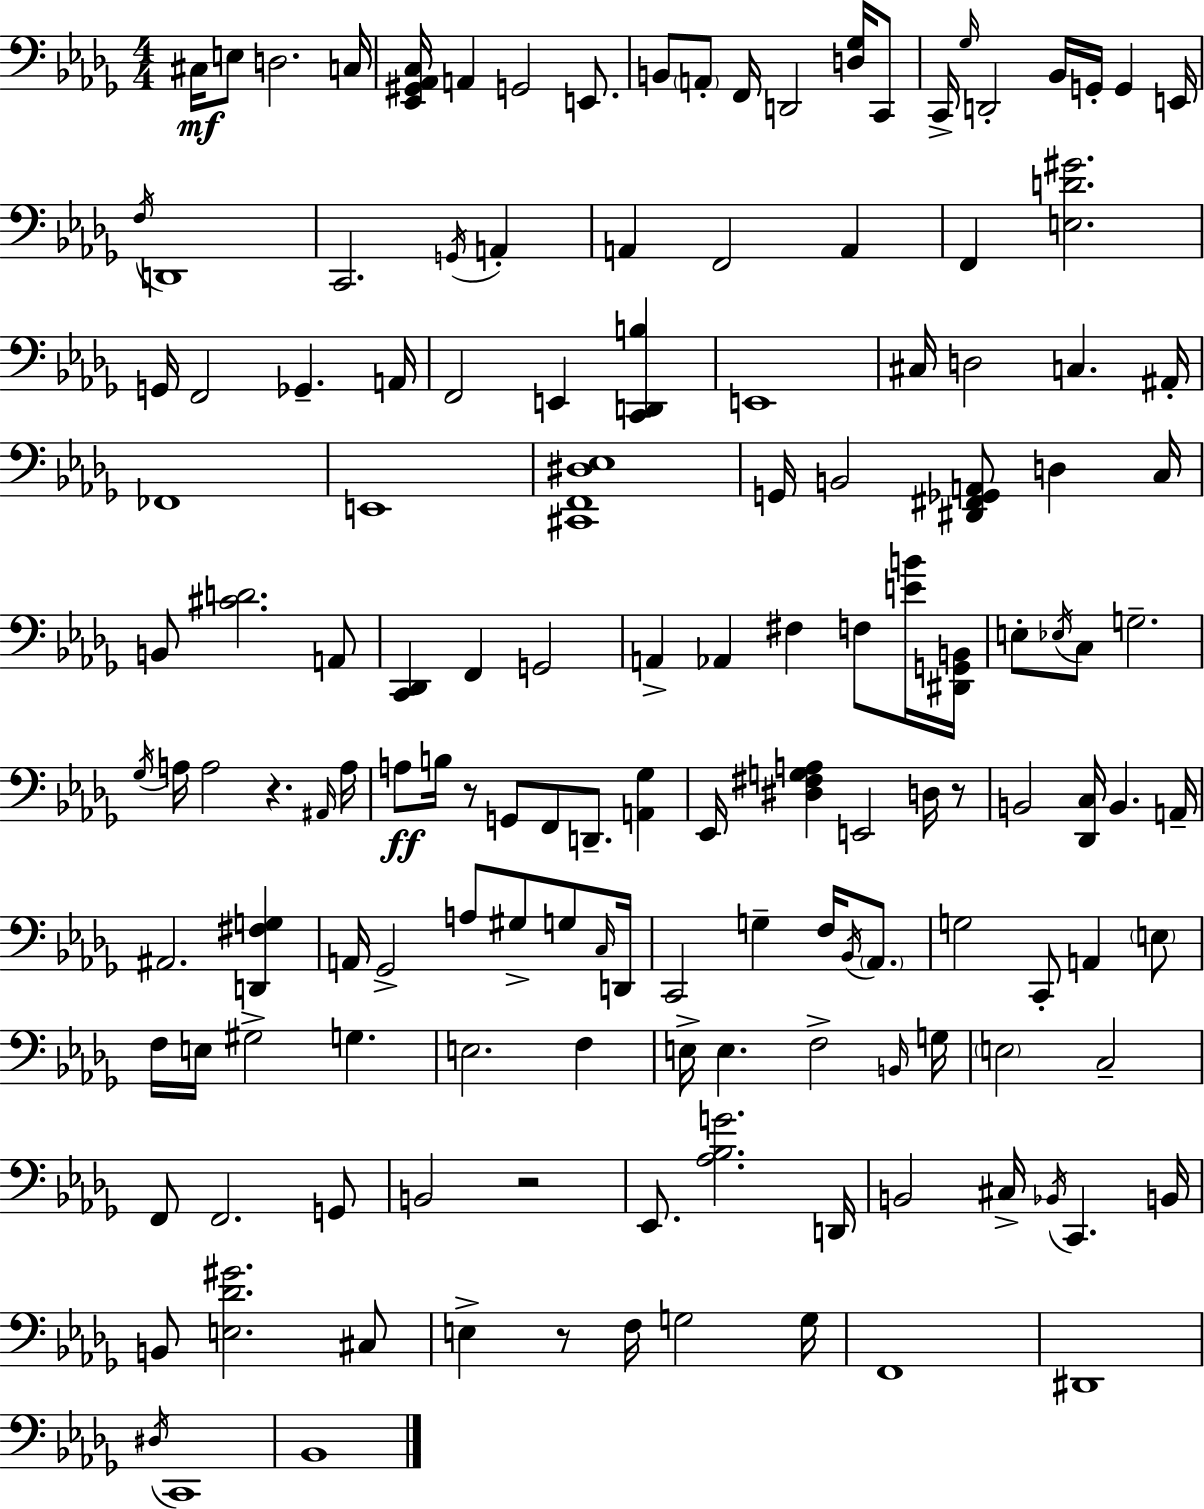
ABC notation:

X:1
T:
M:4/4
L:1/8
K:Bbm clef=bass
!mf!^C,/2 =E, =D,6 =C,/2 | [E,,^G,,A,,C,]/2 =A,,2 =G,,4 =E,,3/2 | =B,, .=A,, F,,/2 =D,,4 [=D,G,]/2 C,, | !accent!C,,/2 {G,/2} .=D,,4 B,,/2 .=G,,/2 =G,,2 =E,,/2 |
{/F,/2} =D,,8 | C,,6 {/=G,,/2} .=A,,2 | =A,,2 F,,4 =A,,2 | F,,2 [=E,=D^G]6 |
=G,,/2 F,,4 !tenuto!_G,,3 =A,,/2 | F,,4 =E,,2 [C,,=D,,=B,]2 | =E,,8 | ^C,/2 =D,4 =C,3 .^A,,/2 |
_F,,8 | =E,,8 | [^C,,F,,^D,E,]8 | =G,,/2 =B,,4 [^D,,^F,,_G,,=A,,] =D,2 C,/2 |
=B,, [^C=D]6 =A,, | [C,,D,,]2 F,,2 =G,,4 | !accent!=A,,2 _A,,2 ^F,2 =F, [=E=B]/2 [^D,,=G,,=B,,]/2 | .=E, {/_E,/2} C, !tenuto!=G,6 |
{/G,/2} =A,/2 =A,4 z3 {^A,,/2} =A,/2 | !ff!=A, =B,/2 z =G,, F,, !tenuto!=D,,3/2 [=A,,_G,]2 | E,,/2 [^D,^F,=G,=A,]2 =E,,4 =D,/2 z | =B,,4 [D,,C,]/2 =B,,3 !tenuto!=A,,/2 |
^A,,6 [=D,,^F,=G,]2 | =A,,/2 !accent!G,,4 =A, !accent!^G, =G, {C,/2} =D,,/2 | C,,4 !tenuto!=G,2 F,/2 {/B,,/2} A,,3/2 | =G,4 .C,, =A,,2 =E, |
F,/2 =E,/2 !accent!^G,4 =G,3 | =E,6 F,2 | !accent!=E,/2 =E,3 !accent!F,4 {=B,,/2} =G,/2 | =E,4 !tenuto!C,4 |
F,, F,,6 =G,, | =B,,4 z4 | E,,3/2 [A,B,=G]6 =D,,/2 | =B,,4 !accent!^C,/2 {/_B,,/2} =C,,3 =B,,/2 |
=B,, [=E,D^G]6 ^C, | !accent!=E,2 z F,/2 =G,4 =G,/2 | F,,8 | ^D,,8 |
{/^D,/2} C,,8 | B,,8 |]